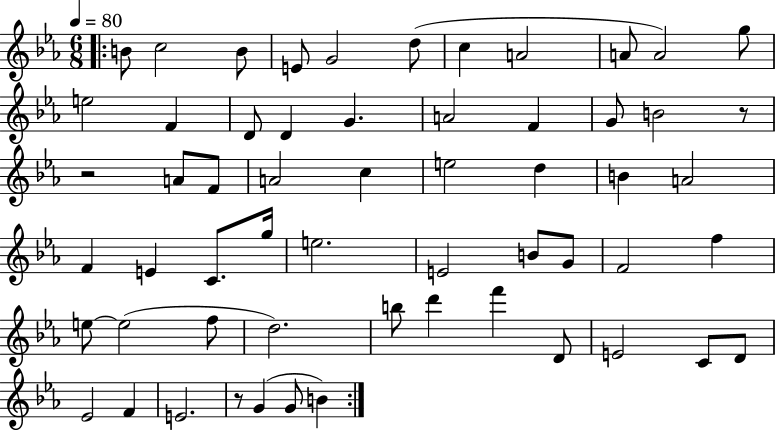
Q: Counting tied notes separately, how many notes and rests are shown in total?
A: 58